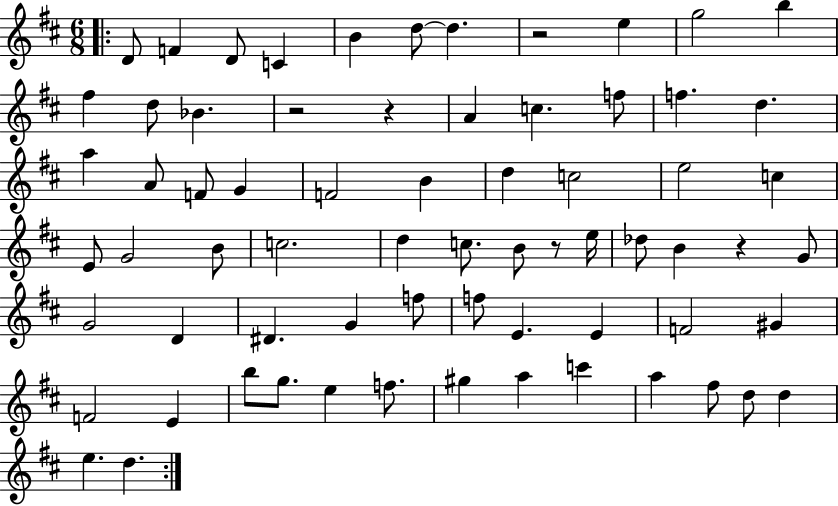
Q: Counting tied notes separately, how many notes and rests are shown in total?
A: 69